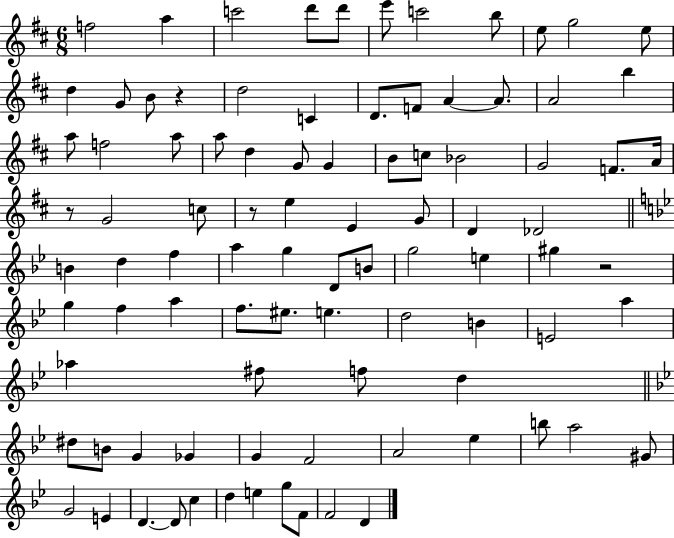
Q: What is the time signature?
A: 6/8